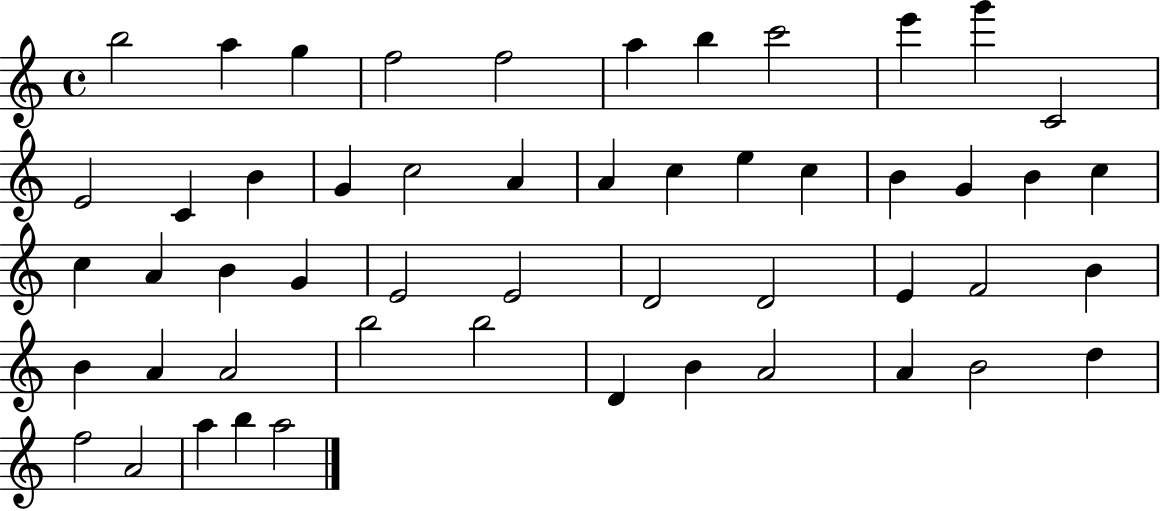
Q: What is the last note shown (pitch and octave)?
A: A5